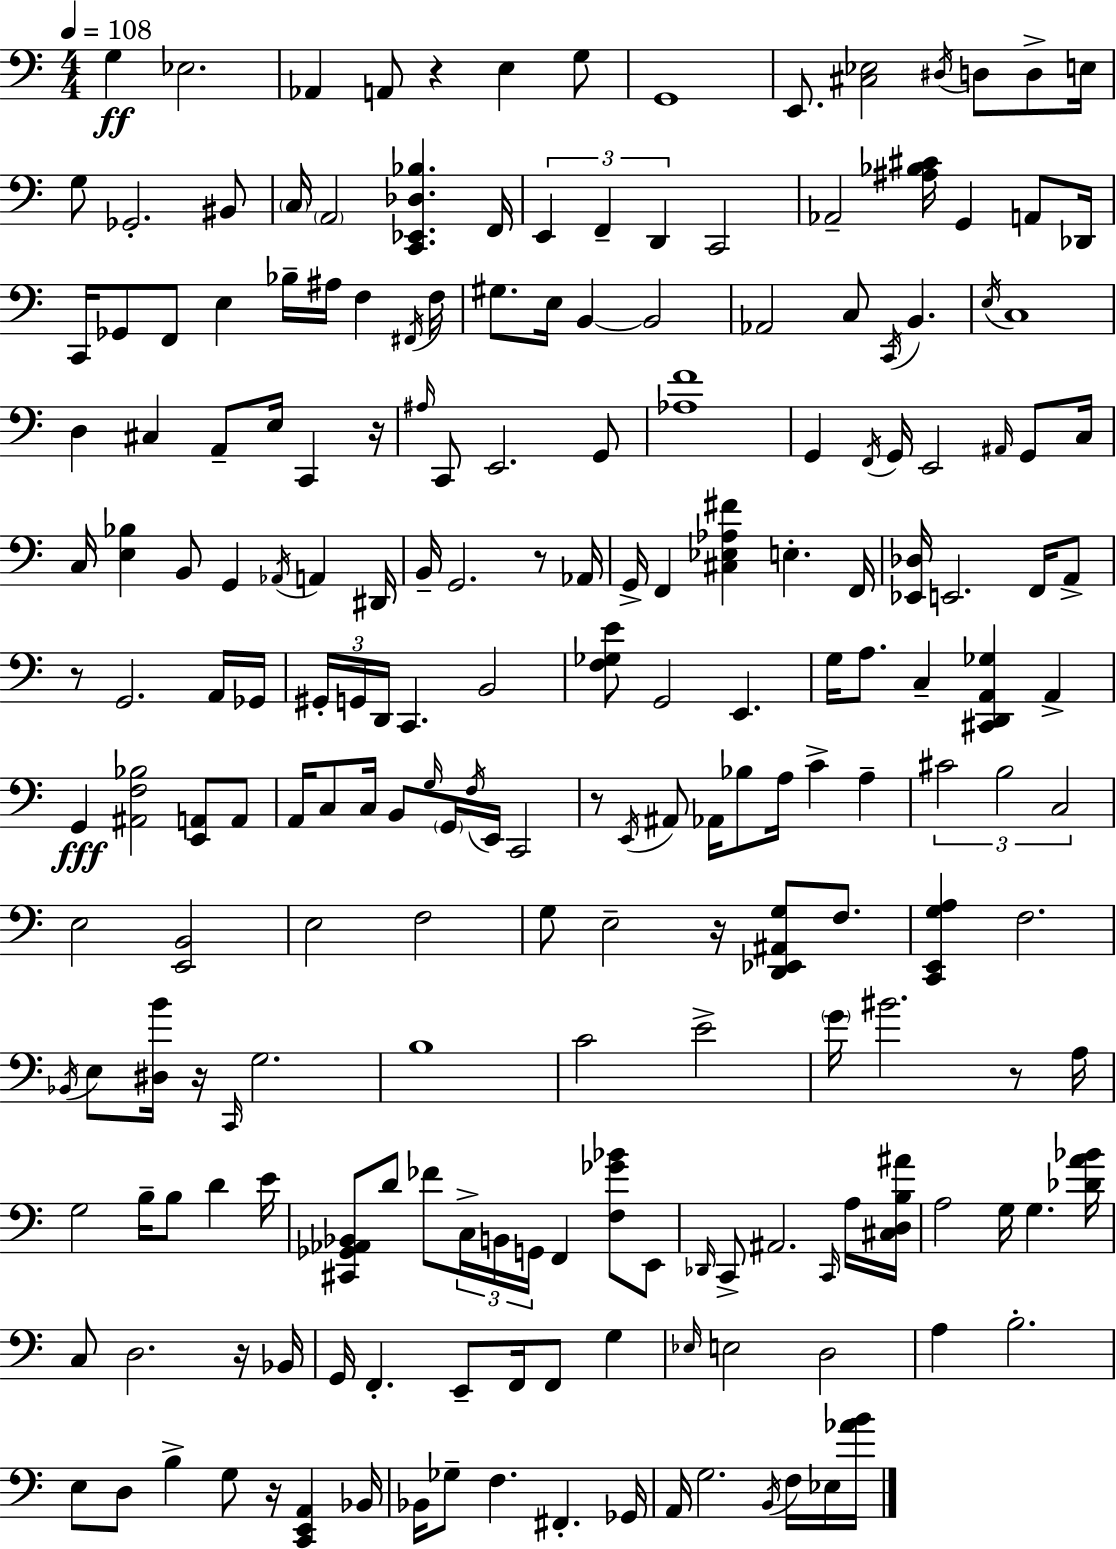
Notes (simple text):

G3/q Eb3/h. Ab2/q A2/e R/q E3/q G3/e G2/w E2/e. [C#3,Eb3]/h {D#3/s} D3/e D3/e E3/s G3/e Gb2/h. B#2/e C3/s A2/h [C2,Eb2,Db3,Bb3]/q. F2/s 3(E2/q F2/q D2/q) C2/h Ab2/h [A#3,Bb3,C#4]/s G2/q A2/e Db2/s C2/s Gb2/e F2/e E3/q Bb3/s A#3/s F3/q {F#2/s} F3/s G#3/e. E3/s B2/q B2/h Ab2/h C3/e {C2/s} B2/q. {E3/s} C3/w D3/q C#3/q A2/e E3/s C2/q R/s {A#3/s} C2/e E2/h. G2/e [Ab3,F4]/w G2/q {F2/s} G2/s E2/h {A#2/s} G2/e C3/s C3/s [E3,Bb3]/q B2/e G2/q {Ab2/s} A2/q D#2/s B2/s G2/h. R/e Ab2/s G2/s F2/q [C#3,Eb3,Ab3,F#4]/q E3/q. F2/s [Eb2,Db3]/s E2/h. F2/s A2/e R/e G2/h. A2/s Gb2/s 3(G#2/s G2/s D2/s) C2/q. B2/h [F3,Gb3,E4]/e G2/h E2/q. G3/s A3/e. C3/q [C#2,D2,A2,Gb3]/q A2/q G2/q [A#2,F3,Bb3]/h [E2,A2]/e A2/e A2/s C3/e C3/s B2/e {G3/s} G2/s {F3/s} E2/s C2/h R/e {E2/s} A#2/e Ab2/s Bb3/e A3/s C4/q A3/q 3(C#4/h B3/h C3/h) E3/h [E2,B2]/h E3/h F3/h G3/e E3/h R/s [D2,Eb2,A#2,G3]/e F3/e. [C2,E2,G3,A3]/q F3/h. {Bb2/s} E3/e [D#3,B4]/s R/s {C2/s} G3/h. B3/w C4/h E4/h G4/s B#4/h. R/e A3/s G3/h B3/s B3/e D4/q E4/s [C#2,Gb2,Ab2,Bb2]/e D4/e Fb4/e 3(C3/s B2/s G2/s) F2/q [F3,Gb4,Bb4]/e E2/e {Db2/s} C2/e A#2/h. {C2/s} A3/s [C#3,D3,B3,A#4]/s A3/h G3/s G3/q. [Db4,A4,Bb4]/s C3/e D3/h. R/s Bb2/s G2/s F2/q. E2/e F2/s F2/e G3/q {Eb3/s} E3/h D3/h A3/q B3/h. E3/e D3/e B3/q G3/e R/s [C2,E2,A2]/q Bb2/s Bb2/s Gb3/e F3/q. F#2/q. Gb2/s A2/s G3/h. {B2/s} F3/s Eb3/s [Ab4,B4]/s